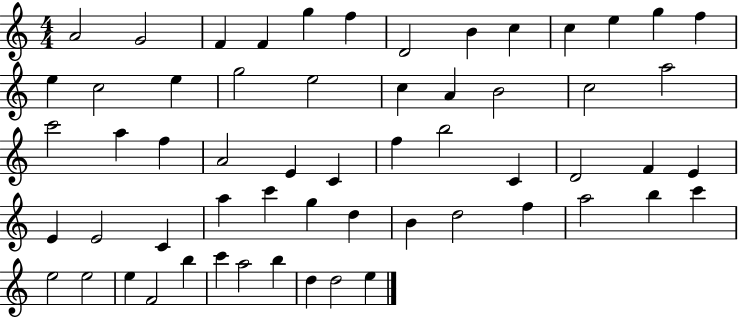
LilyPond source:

{
  \clef treble
  \numericTimeSignature
  \time 4/4
  \key c \major
  a'2 g'2 | f'4 f'4 g''4 f''4 | d'2 b'4 c''4 | c''4 e''4 g''4 f''4 | \break e''4 c''2 e''4 | g''2 e''2 | c''4 a'4 b'2 | c''2 a''2 | \break c'''2 a''4 f''4 | a'2 e'4 c'4 | f''4 b''2 c'4 | d'2 f'4 e'4 | \break e'4 e'2 c'4 | a''4 c'''4 g''4 d''4 | b'4 d''2 f''4 | a''2 b''4 c'''4 | \break e''2 e''2 | e''4 f'2 b''4 | c'''4 a''2 b''4 | d''4 d''2 e''4 | \break \bar "|."
}